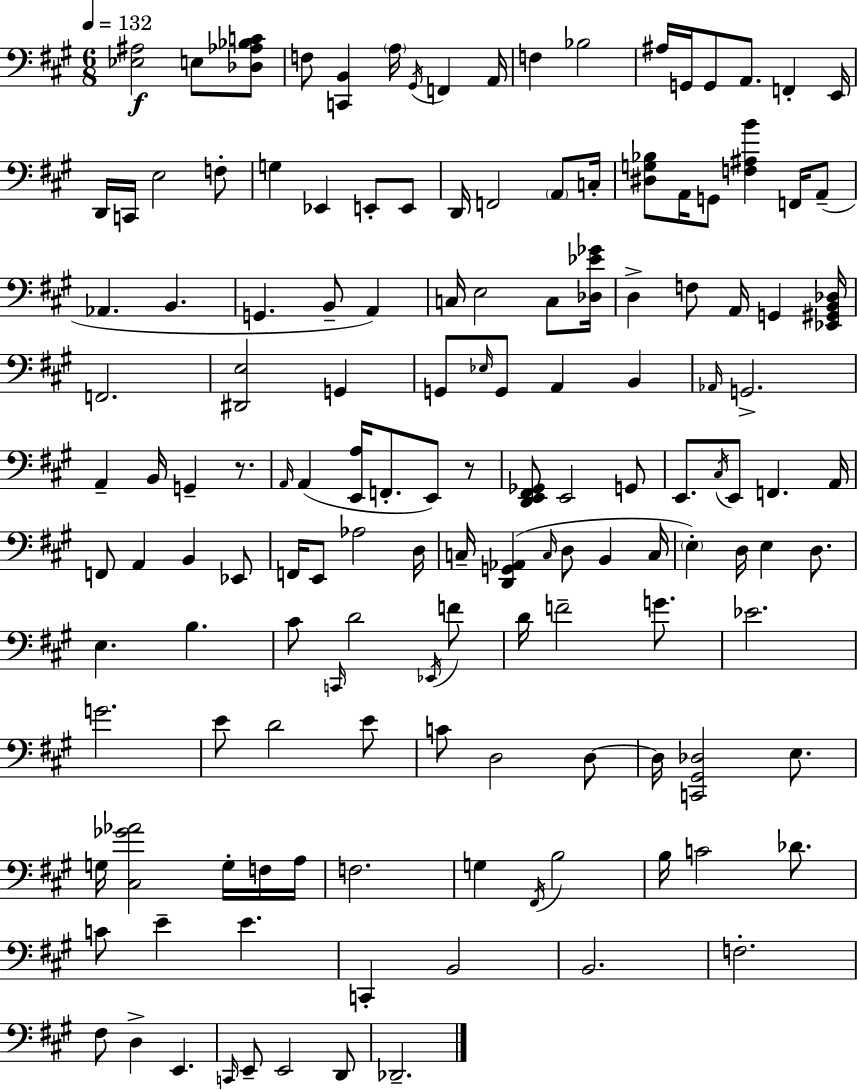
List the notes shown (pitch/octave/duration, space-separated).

[Eb3,A#3]/h E3/e [Db3,Ab3,Bb3,C4]/e F3/e [C2,B2]/q A3/s {G#2/s} F2/q A2/s F3/q Bb3/h A#3/s G2/s G2/e A2/e. F2/q E2/s D2/s C2/s E3/h F3/e G3/q Eb2/q E2/e E2/e D2/s F2/h A2/e C3/s [D#3,G3,Bb3]/e A2/s G2/e [F3,A#3,B4]/q F2/s A2/e Ab2/q. B2/q. G2/q. B2/e A2/q C3/s E3/h C3/e [Db3,Eb4,Gb4]/s D3/q F3/e A2/s G2/q [Eb2,G#2,B2,Db3]/s F2/h. [D#2,E3]/h G2/q G2/e {Eb3/s} G2/e A2/q B2/q {Ab2/s} G2/h. A2/q B2/s G2/q R/e. {A2/s} A2/q [E2,A3]/s F2/e. E2/e R/e [D2,E2,F#2,Gb2]/e E2/h G2/e E2/e. {C#3/s} E2/e F2/q. A2/s F2/e A2/q B2/q Eb2/e F2/s E2/e Ab3/h D3/s C3/s [D2,G2,Ab2]/q {C3/s} D3/e B2/q C3/s E3/q D3/s E3/q D3/e. E3/q. B3/q. C#4/e {C2/s} D4/h {Eb2/s} F4/e D4/s F4/h G4/e. Eb4/h. G4/h. E4/e D4/h E4/e C4/e D3/h D3/e D3/s [C2,G#2,Db3]/h E3/e. G3/s [C#3,Gb4,Ab4]/h G3/s F3/s A3/s F3/h. G3/q {F#2/s} B3/h B3/s C4/h Db4/e. C4/e E4/q E4/q. C2/q B2/h B2/h. F3/h. F#3/e D3/q E2/q. {C2/s} E2/e E2/h D2/e Db2/h.